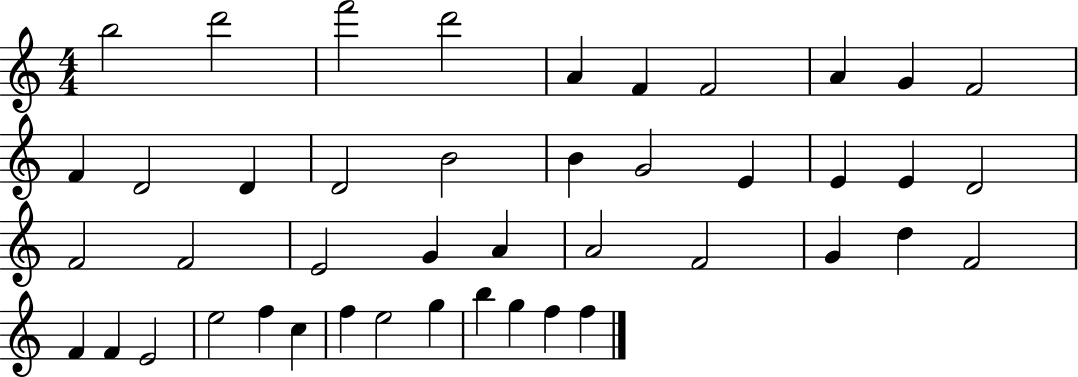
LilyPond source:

{
  \clef treble
  \numericTimeSignature
  \time 4/4
  \key c \major
  b''2 d'''2 | f'''2 d'''2 | a'4 f'4 f'2 | a'4 g'4 f'2 | \break f'4 d'2 d'4 | d'2 b'2 | b'4 g'2 e'4 | e'4 e'4 d'2 | \break f'2 f'2 | e'2 g'4 a'4 | a'2 f'2 | g'4 d''4 f'2 | \break f'4 f'4 e'2 | e''2 f''4 c''4 | f''4 e''2 g''4 | b''4 g''4 f''4 f''4 | \break \bar "|."
}